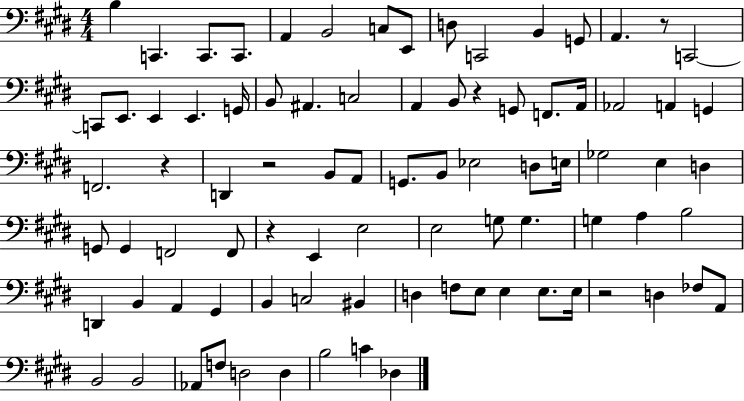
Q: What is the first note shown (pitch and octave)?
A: B3